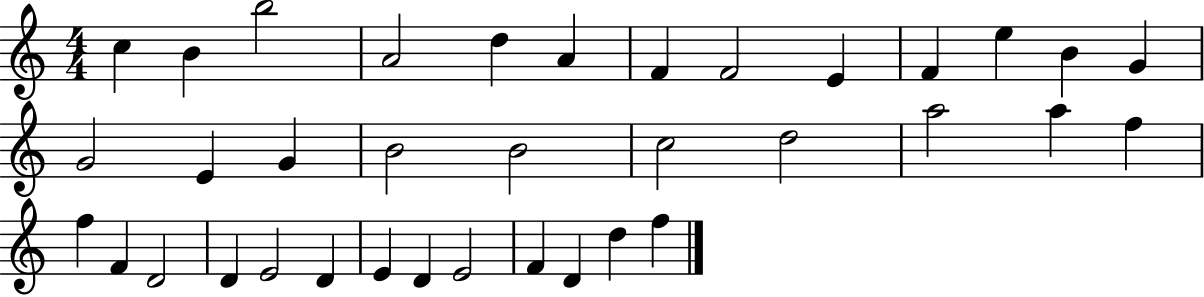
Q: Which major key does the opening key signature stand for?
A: C major